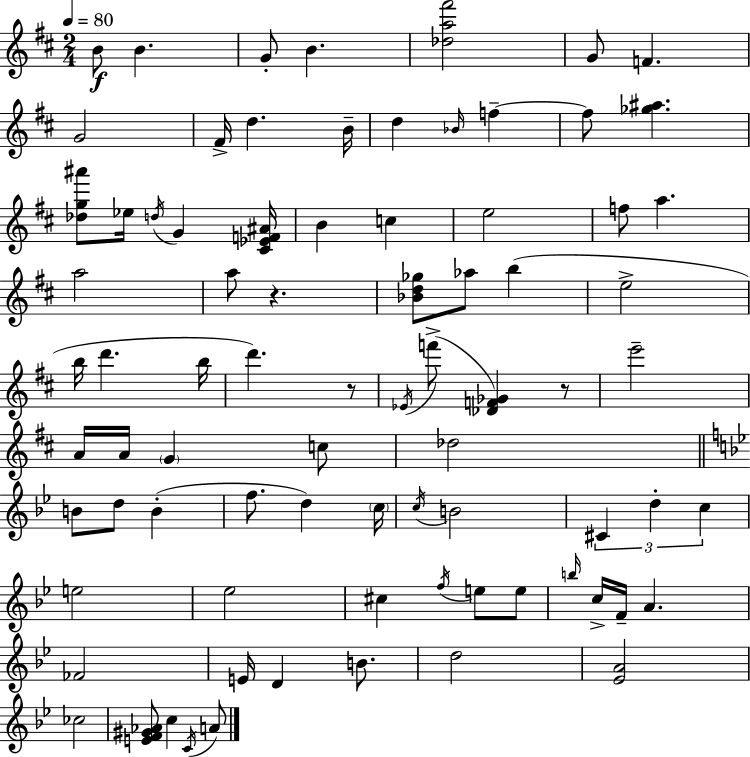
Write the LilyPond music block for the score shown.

{
  \clef treble
  \numericTimeSignature
  \time 2/4
  \key d \major
  \tempo 4 = 80
  b'8\f b'4. | g'8-. b'4. | <des'' a'' fis'''>2 | g'8 f'4. | \break g'2 | fis'16-> d''4. b'16-- | d''4 \grace { bes'16 } f''4--~ | f''8 <ges'' ais''>4. | \break <des'' g'' ais'''>8 ees''16 \acciaccatura { d''16 } g'4 <cis' ees' f' ais'>16 | b'4 c''4 | e''2 | f''8 a''4. | \break a''2 | a''8 r4. | <bes' d'' ges''>8 aes''8 b''4( | e''2-> | \break b''16 d'''4. b''16 | d'''4.) r8 | \acciaccatura { ees'16 }( f'''8-> <des' f' ges'>4) r8 | e'''2-- | \break a'16 a'16 \parenthesize g'4 c''8 | des''2 | \bar "||" \break \key bes \major b'8 d''8 b'4-.( | f''8. d''4) \parenthesize c''16 | \acciaccatura { c''16 } b'2 | \tuplet 3/2 { cis'4 d''4-. c''4 } | \break e''2 | ees''2 | cis''4 \acciaccatura { f''16 } e''8 e''8 | \grace { b''16 } c''16-> f'16-- a'4. | \break fes'2 | e'16 d'4 b'8. | d''2 | <ees' a'>2 | \break ces''2 | <e' f' gis' aes'>8 c''4 \acciaccatura { c'16 } a'8 | \bar "|."
}